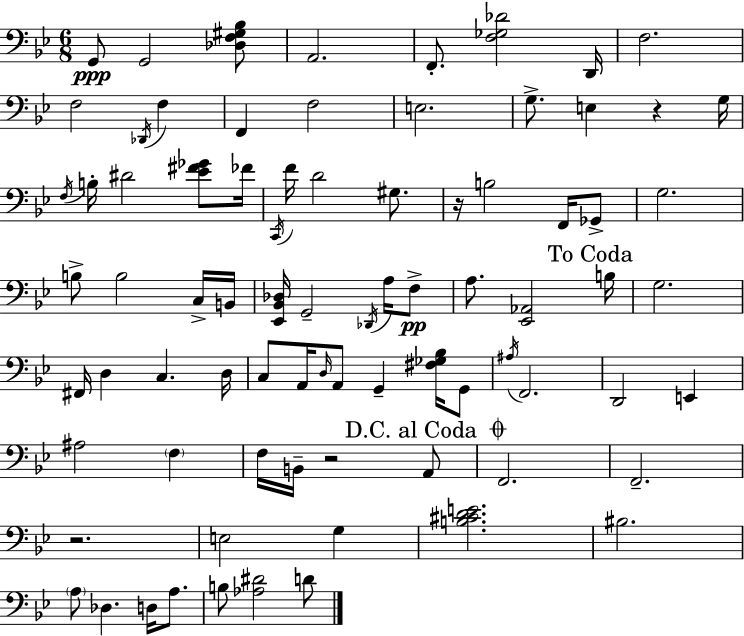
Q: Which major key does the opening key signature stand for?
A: Bb major